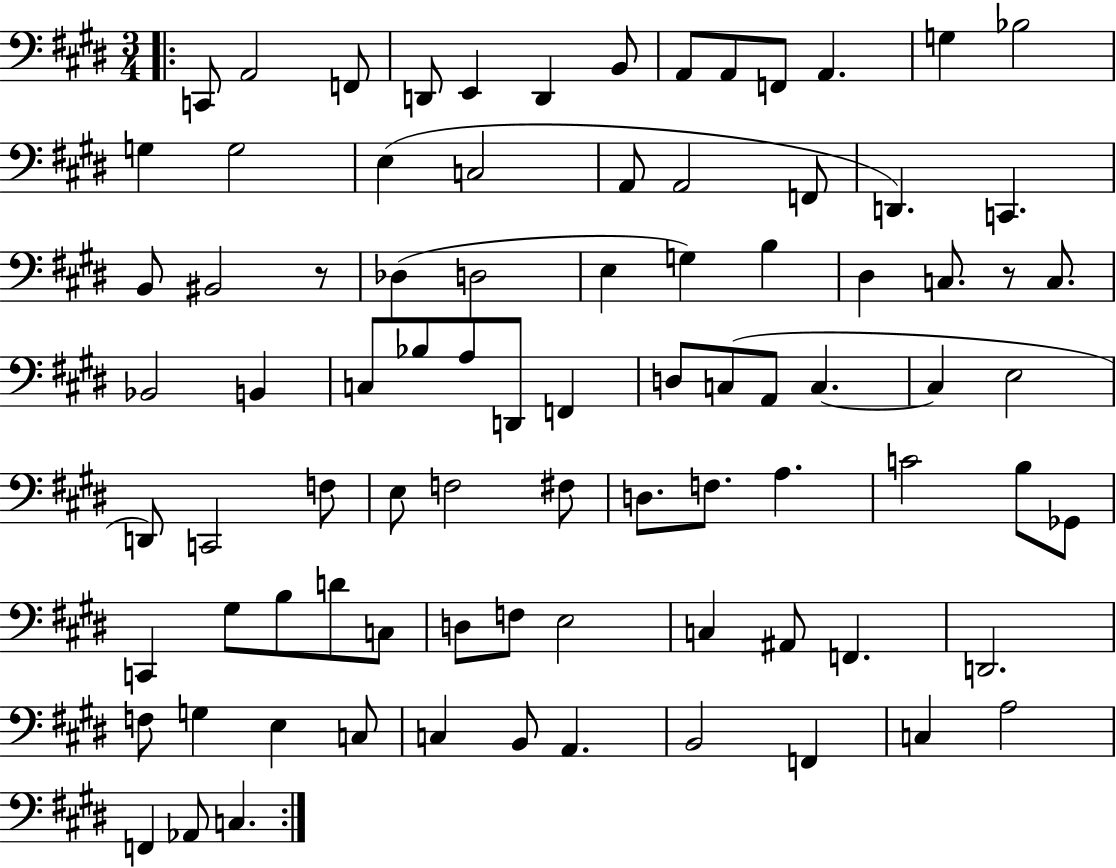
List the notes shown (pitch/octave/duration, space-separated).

C2/e A2/h F2/e D2/e E2/q D2/q B2/e A2/e A2/e F2/e A2/q. G3/q Bb3/h G3/q G3/h E3/q C3/h A2/e A2/h F2/e D2/q. C2/q. B2/e B#2/h R/e Db3/q D3/h E3/q G3/q B3/q D#3/q C3/e. R/e C3/e. Bb2/h B2/q C3/e Bb3/e A3/e D2/e F2/q D3/e C3/e A2/e C3/q. C3/q E3/h D2/e C2/h F3/e E3/e F3/h F#3/e D3/e. F3/e. A3/q. C4/h B3/e Gb2/e C2/q G#3/e B3/e D4/e C3/e D3/e F3/e E3/h C3/q A#2/e F2/q. D2/h. F3/e G3/q E3/q C3/e C3/q B2/e A2/q. B2/h F2/q C3/q A3/h F2/q Ab2/e C3/q.